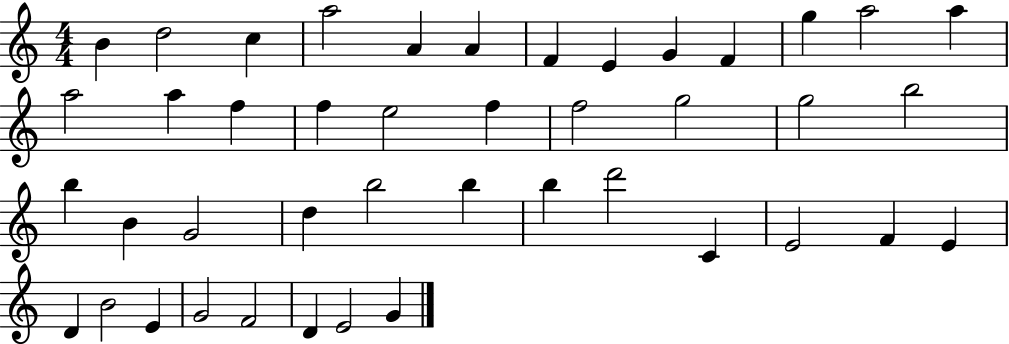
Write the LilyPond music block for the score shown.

{
  \clef treble
  \numericTimeSignature
  \time 4/4
  \key c \major
  b'4 d''2 c''4 | a''2 a'4 a'4 | f'4 e'4 g'4 f'4 | g''4 a''2 a''4 | \break a''2 a''4 f''4 | f''4 e''2 f''4 | f''2 g''2 | g''2 b''2 | \break b''4 b'4 g'2 | d''4 b''2 b''4 | b''4 d'''2 c'4 | e'2 f'4 e'4 | \break d'4 b'2 e'4 | g'2 f'2 | d'4 e'2 g'4 | \bar "|."
}